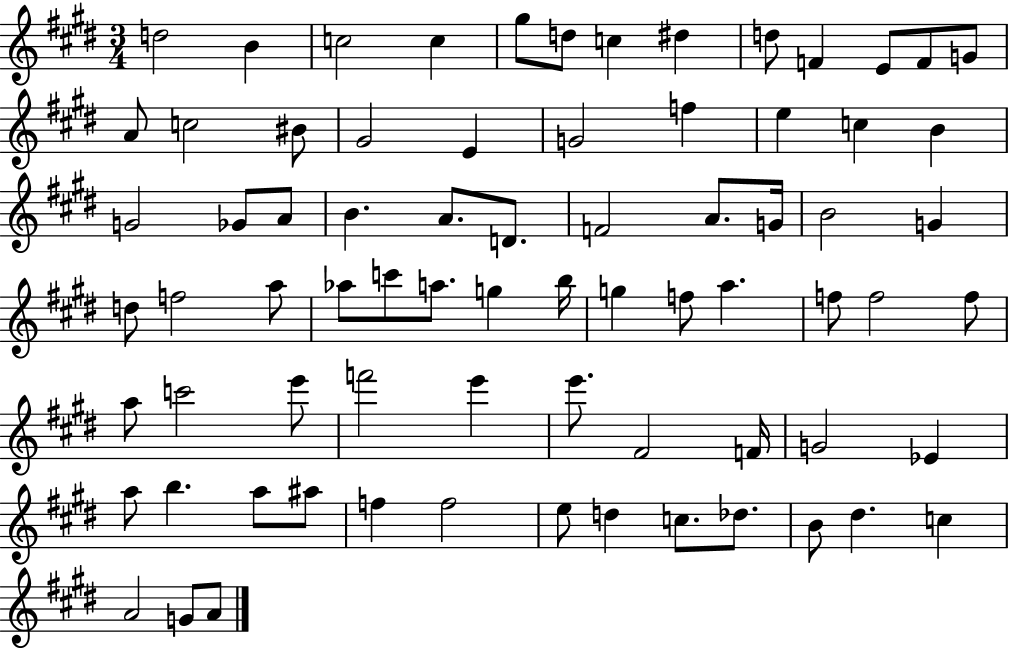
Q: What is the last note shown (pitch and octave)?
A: A4